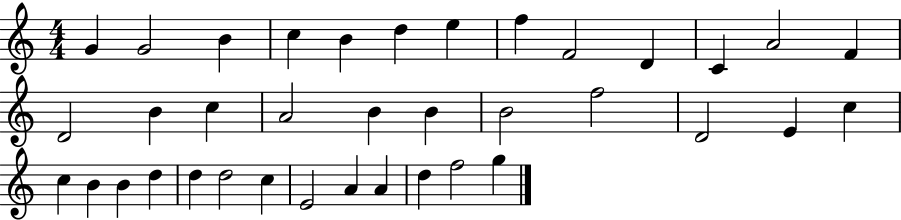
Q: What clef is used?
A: treble